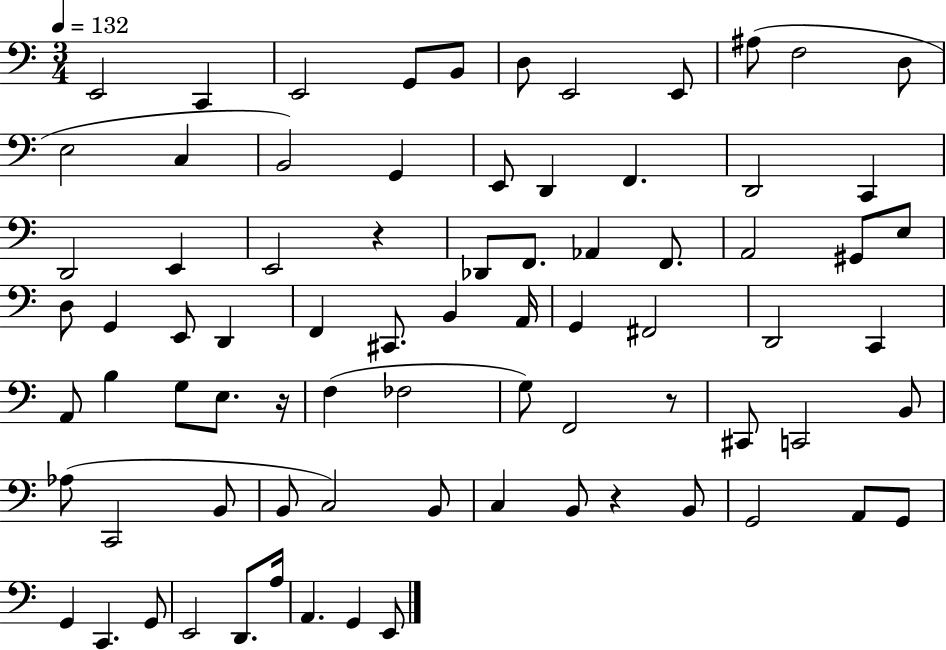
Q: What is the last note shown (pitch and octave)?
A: E2